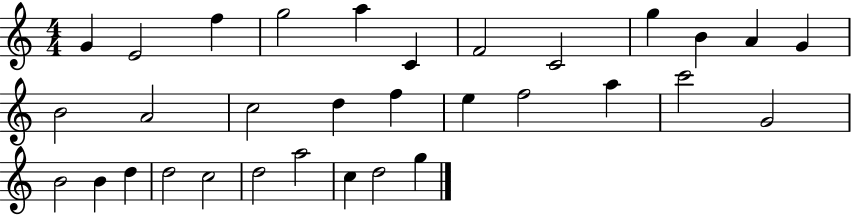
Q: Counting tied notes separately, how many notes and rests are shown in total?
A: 32